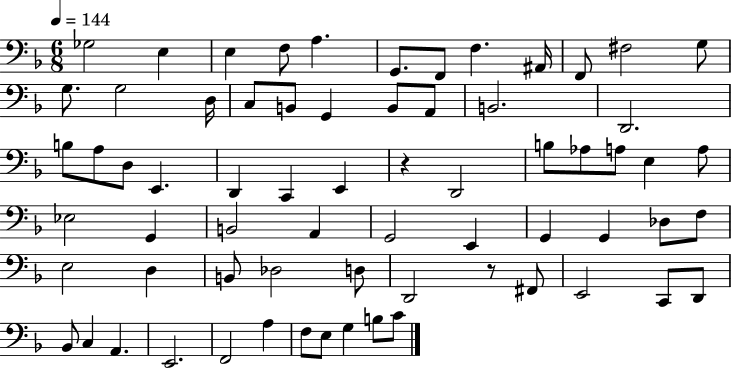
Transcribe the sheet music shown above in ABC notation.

X:1
T:
M:6/8
L:1/8
Q:1/4=144
K:F clef=bass
_G,4 E,2 | E,2 F, A,3 | G,,3/2 F,, F,3 ^A,,/2 | F,, ^F,4 G, |
G,3/2 G,4 D,/2 | C, =B,, G,,2 =B,, A,, | =B,,6 | D,,6 |
=B, A, D, E,,3 | D,,2 C,,2 E,,2 | z2 D,,4 | =B, _A, =A, E,2 =A, |
_E,4 G,,2 | =B,,4 A,,2 | G,,4 E,,2 | G,,2 G,,2 _D, F, |
E,4 D,2 | =B,, _D,4 =D, | D,,4 z ^F,, | E,,4 C,, D,, |
B,, C,2 A,,3 | E,,6 | F,,4 A,2 | F, E, G,2 =B, C |]